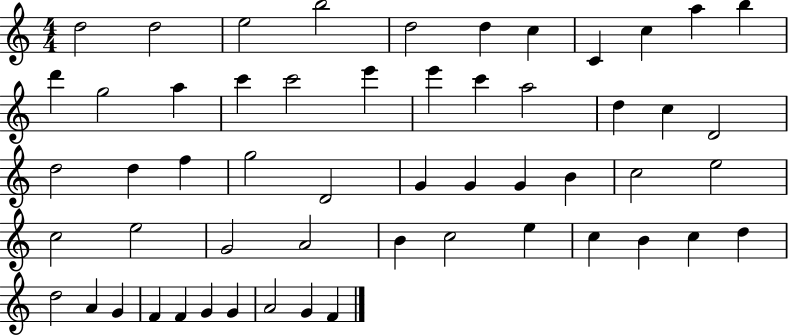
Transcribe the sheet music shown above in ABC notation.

X:1
T:
M:4/4
L:1/8
K:C
d4 d4 | e4 b4 | d4 d2 c2 | C2 c2 a2 b2 |
d'2 g4 a2 | c'2 c'4 e'2 | e'2 c'2 a4 | d2 c2 D4 |
d4 d2 f2 | g4 D4 | G2 G2 G2 B2 | c4 e4 |
c4 e4 | G4 A4 | B2 c4 e2 | c2 B2 c2 d2 |
d4 A2 G2 | F2 F2 G2 G2 | A4 G2 F2 |]